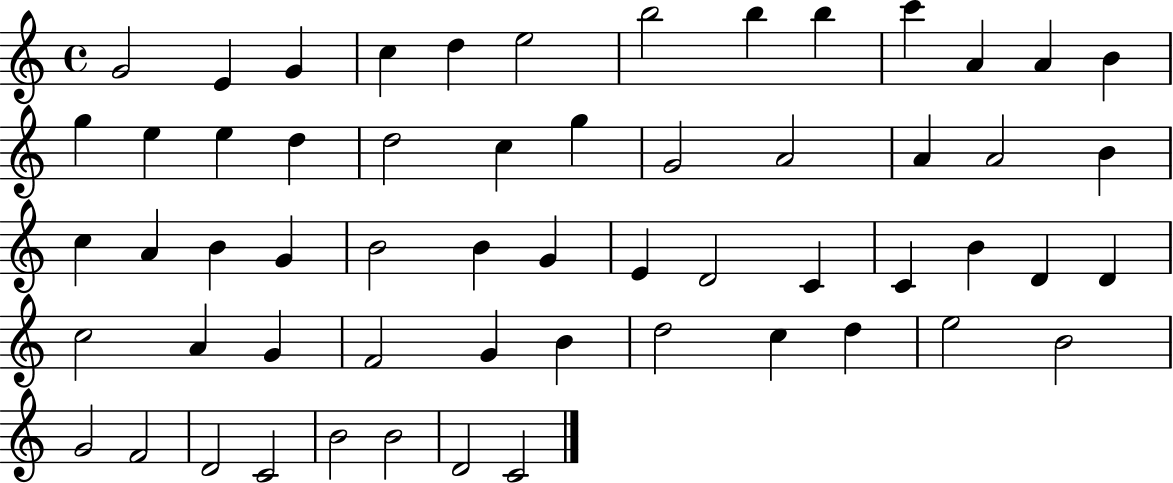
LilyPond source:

{
  \clef treble
  \time 4/4
  \defaultTimeSignature
  \key c \major
  g'2 e'4 g'4 | c''4 d''4 e''2 | b''2 b''4 b''4 | c'''4 a'4 a'4 b'4 | \break g''4 e''4 e''4 d''4 | d''2 c''4 g''4 | g'2 a'2 | a'4 a'2 b'4 | \break c''4 a'4 b'4 g'4 | b'2 b'4 g'4 | e'4 d'2 c'4 | c'4 b'4 d'4 d'4 | \break c''2 a'4 g'4 | f'2 g'4 b'4 | d''2 c''4 d''4 | e''2 b'2 | \break g'2 f'2 | d'2 c'2 | b'2 b'2 | d'2 c'2 | \break \bar "|."
}